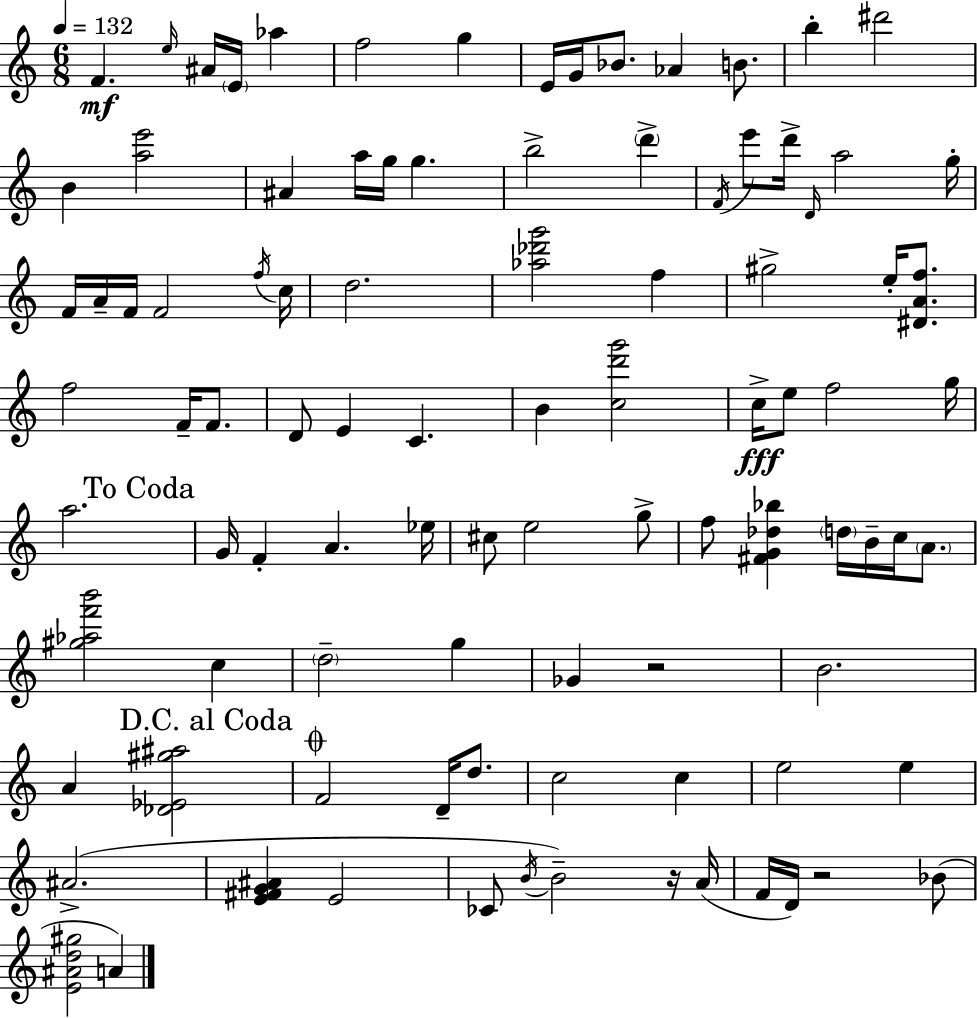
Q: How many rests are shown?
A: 3